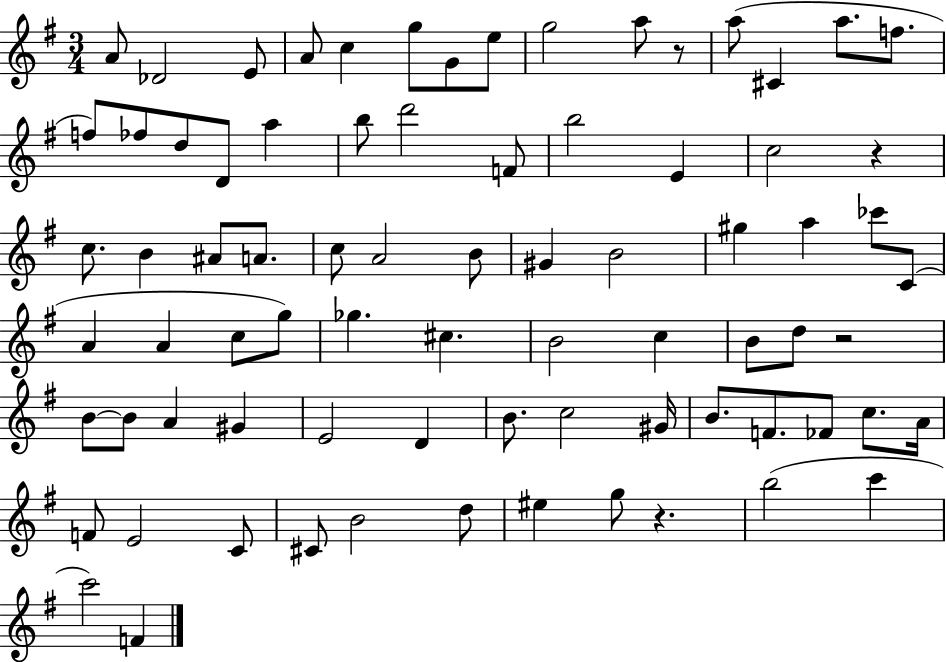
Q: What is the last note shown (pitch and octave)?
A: F4